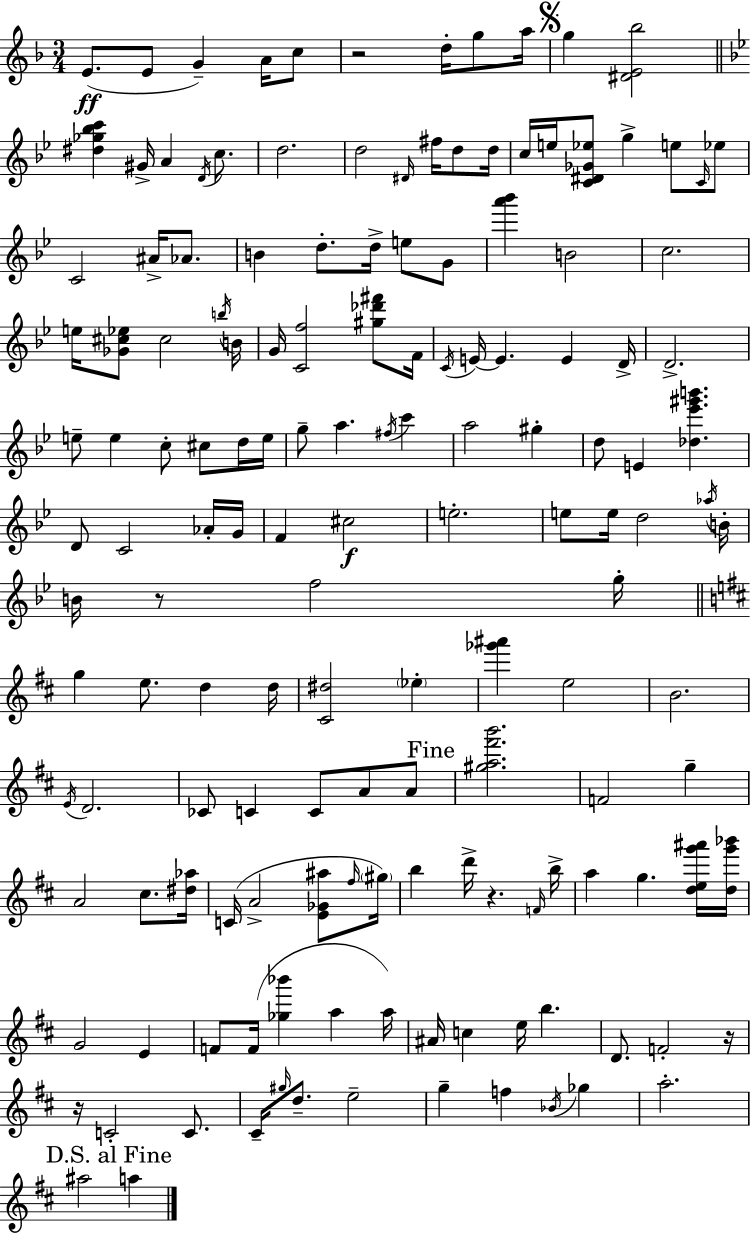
E4/e. E4/e G4/q A4/s C5/e R/h D5/s G5/e A5/s G5/q [D#4,E4,Bb5]/h [D#5,Gb5,Bb5,C6]/q G#4/s A4/q {D4/s} C5/e. D5/h. D5/h {D#4/s} F#5/s D5/e D5/s C5/s E5/s [C4,D#4,Gb4,Eb5]/e G5/q E5/e {C4/s} Eb5/e C4/h A#4/s Ab4/e. B4/q D5/e. D5/s E5/e G4/e [A6,Bb6]/q B4/h C5/h. E5/s [Gb4,C#5,Eb5]/e C#5/h {B5/s} B4/s G4/s [C4,F5]/h [G#5,Db6,F#6]/e F4/s {C4/s} E4/s E4/q. E4/q D4/s D4/h. E5/e E5/q C5/e C#5/e D5/s E5/s G5/e A5/q. {F#5/s} C6/q A5/h G#5/q D5/e E4/q [Db5,Eb6,G#6,B6]/q. D4/e C4/h Ab4/s G4/s F4/q C#5/h E5/h. E5/e E5/s D5/h {Ab5/s} B4/s B4/s R/e F5/h G5/s G5/q E5/e. D5/q D5/s [C#4,D#5]/h Eb5/q [Gb6,A#6]/q E5/h B4/h. {E4/s} D4/h. Cb4/e C4/q C4/e A4/e A4/e [G#5,A5,F#6,B6]/h. F4/h G5/q A4/h C#5/e. [D#5,Ab5]/s C4/s A4/h [E4,Gb4,A#5]/e {F#5/s} G#5/s B5/q D6/s R/q. {F4/s} B5/s A5/q G5/q. [D5,E5,G6,A#6]/s [D5,G6,Bb6]/s G4/h E4/q F4/e F4/s [Gb5,Bb6]/q A5/q A5/s A#4/s C5/q E5/s B5/q. D4/e. F4/h R/s R/s C4/h C4/e. C#4/s {G#5/s} D5/e. E5/h G5/q F5/q {Bb4/s} Gb5/q A5/h. A#5/h A5/q